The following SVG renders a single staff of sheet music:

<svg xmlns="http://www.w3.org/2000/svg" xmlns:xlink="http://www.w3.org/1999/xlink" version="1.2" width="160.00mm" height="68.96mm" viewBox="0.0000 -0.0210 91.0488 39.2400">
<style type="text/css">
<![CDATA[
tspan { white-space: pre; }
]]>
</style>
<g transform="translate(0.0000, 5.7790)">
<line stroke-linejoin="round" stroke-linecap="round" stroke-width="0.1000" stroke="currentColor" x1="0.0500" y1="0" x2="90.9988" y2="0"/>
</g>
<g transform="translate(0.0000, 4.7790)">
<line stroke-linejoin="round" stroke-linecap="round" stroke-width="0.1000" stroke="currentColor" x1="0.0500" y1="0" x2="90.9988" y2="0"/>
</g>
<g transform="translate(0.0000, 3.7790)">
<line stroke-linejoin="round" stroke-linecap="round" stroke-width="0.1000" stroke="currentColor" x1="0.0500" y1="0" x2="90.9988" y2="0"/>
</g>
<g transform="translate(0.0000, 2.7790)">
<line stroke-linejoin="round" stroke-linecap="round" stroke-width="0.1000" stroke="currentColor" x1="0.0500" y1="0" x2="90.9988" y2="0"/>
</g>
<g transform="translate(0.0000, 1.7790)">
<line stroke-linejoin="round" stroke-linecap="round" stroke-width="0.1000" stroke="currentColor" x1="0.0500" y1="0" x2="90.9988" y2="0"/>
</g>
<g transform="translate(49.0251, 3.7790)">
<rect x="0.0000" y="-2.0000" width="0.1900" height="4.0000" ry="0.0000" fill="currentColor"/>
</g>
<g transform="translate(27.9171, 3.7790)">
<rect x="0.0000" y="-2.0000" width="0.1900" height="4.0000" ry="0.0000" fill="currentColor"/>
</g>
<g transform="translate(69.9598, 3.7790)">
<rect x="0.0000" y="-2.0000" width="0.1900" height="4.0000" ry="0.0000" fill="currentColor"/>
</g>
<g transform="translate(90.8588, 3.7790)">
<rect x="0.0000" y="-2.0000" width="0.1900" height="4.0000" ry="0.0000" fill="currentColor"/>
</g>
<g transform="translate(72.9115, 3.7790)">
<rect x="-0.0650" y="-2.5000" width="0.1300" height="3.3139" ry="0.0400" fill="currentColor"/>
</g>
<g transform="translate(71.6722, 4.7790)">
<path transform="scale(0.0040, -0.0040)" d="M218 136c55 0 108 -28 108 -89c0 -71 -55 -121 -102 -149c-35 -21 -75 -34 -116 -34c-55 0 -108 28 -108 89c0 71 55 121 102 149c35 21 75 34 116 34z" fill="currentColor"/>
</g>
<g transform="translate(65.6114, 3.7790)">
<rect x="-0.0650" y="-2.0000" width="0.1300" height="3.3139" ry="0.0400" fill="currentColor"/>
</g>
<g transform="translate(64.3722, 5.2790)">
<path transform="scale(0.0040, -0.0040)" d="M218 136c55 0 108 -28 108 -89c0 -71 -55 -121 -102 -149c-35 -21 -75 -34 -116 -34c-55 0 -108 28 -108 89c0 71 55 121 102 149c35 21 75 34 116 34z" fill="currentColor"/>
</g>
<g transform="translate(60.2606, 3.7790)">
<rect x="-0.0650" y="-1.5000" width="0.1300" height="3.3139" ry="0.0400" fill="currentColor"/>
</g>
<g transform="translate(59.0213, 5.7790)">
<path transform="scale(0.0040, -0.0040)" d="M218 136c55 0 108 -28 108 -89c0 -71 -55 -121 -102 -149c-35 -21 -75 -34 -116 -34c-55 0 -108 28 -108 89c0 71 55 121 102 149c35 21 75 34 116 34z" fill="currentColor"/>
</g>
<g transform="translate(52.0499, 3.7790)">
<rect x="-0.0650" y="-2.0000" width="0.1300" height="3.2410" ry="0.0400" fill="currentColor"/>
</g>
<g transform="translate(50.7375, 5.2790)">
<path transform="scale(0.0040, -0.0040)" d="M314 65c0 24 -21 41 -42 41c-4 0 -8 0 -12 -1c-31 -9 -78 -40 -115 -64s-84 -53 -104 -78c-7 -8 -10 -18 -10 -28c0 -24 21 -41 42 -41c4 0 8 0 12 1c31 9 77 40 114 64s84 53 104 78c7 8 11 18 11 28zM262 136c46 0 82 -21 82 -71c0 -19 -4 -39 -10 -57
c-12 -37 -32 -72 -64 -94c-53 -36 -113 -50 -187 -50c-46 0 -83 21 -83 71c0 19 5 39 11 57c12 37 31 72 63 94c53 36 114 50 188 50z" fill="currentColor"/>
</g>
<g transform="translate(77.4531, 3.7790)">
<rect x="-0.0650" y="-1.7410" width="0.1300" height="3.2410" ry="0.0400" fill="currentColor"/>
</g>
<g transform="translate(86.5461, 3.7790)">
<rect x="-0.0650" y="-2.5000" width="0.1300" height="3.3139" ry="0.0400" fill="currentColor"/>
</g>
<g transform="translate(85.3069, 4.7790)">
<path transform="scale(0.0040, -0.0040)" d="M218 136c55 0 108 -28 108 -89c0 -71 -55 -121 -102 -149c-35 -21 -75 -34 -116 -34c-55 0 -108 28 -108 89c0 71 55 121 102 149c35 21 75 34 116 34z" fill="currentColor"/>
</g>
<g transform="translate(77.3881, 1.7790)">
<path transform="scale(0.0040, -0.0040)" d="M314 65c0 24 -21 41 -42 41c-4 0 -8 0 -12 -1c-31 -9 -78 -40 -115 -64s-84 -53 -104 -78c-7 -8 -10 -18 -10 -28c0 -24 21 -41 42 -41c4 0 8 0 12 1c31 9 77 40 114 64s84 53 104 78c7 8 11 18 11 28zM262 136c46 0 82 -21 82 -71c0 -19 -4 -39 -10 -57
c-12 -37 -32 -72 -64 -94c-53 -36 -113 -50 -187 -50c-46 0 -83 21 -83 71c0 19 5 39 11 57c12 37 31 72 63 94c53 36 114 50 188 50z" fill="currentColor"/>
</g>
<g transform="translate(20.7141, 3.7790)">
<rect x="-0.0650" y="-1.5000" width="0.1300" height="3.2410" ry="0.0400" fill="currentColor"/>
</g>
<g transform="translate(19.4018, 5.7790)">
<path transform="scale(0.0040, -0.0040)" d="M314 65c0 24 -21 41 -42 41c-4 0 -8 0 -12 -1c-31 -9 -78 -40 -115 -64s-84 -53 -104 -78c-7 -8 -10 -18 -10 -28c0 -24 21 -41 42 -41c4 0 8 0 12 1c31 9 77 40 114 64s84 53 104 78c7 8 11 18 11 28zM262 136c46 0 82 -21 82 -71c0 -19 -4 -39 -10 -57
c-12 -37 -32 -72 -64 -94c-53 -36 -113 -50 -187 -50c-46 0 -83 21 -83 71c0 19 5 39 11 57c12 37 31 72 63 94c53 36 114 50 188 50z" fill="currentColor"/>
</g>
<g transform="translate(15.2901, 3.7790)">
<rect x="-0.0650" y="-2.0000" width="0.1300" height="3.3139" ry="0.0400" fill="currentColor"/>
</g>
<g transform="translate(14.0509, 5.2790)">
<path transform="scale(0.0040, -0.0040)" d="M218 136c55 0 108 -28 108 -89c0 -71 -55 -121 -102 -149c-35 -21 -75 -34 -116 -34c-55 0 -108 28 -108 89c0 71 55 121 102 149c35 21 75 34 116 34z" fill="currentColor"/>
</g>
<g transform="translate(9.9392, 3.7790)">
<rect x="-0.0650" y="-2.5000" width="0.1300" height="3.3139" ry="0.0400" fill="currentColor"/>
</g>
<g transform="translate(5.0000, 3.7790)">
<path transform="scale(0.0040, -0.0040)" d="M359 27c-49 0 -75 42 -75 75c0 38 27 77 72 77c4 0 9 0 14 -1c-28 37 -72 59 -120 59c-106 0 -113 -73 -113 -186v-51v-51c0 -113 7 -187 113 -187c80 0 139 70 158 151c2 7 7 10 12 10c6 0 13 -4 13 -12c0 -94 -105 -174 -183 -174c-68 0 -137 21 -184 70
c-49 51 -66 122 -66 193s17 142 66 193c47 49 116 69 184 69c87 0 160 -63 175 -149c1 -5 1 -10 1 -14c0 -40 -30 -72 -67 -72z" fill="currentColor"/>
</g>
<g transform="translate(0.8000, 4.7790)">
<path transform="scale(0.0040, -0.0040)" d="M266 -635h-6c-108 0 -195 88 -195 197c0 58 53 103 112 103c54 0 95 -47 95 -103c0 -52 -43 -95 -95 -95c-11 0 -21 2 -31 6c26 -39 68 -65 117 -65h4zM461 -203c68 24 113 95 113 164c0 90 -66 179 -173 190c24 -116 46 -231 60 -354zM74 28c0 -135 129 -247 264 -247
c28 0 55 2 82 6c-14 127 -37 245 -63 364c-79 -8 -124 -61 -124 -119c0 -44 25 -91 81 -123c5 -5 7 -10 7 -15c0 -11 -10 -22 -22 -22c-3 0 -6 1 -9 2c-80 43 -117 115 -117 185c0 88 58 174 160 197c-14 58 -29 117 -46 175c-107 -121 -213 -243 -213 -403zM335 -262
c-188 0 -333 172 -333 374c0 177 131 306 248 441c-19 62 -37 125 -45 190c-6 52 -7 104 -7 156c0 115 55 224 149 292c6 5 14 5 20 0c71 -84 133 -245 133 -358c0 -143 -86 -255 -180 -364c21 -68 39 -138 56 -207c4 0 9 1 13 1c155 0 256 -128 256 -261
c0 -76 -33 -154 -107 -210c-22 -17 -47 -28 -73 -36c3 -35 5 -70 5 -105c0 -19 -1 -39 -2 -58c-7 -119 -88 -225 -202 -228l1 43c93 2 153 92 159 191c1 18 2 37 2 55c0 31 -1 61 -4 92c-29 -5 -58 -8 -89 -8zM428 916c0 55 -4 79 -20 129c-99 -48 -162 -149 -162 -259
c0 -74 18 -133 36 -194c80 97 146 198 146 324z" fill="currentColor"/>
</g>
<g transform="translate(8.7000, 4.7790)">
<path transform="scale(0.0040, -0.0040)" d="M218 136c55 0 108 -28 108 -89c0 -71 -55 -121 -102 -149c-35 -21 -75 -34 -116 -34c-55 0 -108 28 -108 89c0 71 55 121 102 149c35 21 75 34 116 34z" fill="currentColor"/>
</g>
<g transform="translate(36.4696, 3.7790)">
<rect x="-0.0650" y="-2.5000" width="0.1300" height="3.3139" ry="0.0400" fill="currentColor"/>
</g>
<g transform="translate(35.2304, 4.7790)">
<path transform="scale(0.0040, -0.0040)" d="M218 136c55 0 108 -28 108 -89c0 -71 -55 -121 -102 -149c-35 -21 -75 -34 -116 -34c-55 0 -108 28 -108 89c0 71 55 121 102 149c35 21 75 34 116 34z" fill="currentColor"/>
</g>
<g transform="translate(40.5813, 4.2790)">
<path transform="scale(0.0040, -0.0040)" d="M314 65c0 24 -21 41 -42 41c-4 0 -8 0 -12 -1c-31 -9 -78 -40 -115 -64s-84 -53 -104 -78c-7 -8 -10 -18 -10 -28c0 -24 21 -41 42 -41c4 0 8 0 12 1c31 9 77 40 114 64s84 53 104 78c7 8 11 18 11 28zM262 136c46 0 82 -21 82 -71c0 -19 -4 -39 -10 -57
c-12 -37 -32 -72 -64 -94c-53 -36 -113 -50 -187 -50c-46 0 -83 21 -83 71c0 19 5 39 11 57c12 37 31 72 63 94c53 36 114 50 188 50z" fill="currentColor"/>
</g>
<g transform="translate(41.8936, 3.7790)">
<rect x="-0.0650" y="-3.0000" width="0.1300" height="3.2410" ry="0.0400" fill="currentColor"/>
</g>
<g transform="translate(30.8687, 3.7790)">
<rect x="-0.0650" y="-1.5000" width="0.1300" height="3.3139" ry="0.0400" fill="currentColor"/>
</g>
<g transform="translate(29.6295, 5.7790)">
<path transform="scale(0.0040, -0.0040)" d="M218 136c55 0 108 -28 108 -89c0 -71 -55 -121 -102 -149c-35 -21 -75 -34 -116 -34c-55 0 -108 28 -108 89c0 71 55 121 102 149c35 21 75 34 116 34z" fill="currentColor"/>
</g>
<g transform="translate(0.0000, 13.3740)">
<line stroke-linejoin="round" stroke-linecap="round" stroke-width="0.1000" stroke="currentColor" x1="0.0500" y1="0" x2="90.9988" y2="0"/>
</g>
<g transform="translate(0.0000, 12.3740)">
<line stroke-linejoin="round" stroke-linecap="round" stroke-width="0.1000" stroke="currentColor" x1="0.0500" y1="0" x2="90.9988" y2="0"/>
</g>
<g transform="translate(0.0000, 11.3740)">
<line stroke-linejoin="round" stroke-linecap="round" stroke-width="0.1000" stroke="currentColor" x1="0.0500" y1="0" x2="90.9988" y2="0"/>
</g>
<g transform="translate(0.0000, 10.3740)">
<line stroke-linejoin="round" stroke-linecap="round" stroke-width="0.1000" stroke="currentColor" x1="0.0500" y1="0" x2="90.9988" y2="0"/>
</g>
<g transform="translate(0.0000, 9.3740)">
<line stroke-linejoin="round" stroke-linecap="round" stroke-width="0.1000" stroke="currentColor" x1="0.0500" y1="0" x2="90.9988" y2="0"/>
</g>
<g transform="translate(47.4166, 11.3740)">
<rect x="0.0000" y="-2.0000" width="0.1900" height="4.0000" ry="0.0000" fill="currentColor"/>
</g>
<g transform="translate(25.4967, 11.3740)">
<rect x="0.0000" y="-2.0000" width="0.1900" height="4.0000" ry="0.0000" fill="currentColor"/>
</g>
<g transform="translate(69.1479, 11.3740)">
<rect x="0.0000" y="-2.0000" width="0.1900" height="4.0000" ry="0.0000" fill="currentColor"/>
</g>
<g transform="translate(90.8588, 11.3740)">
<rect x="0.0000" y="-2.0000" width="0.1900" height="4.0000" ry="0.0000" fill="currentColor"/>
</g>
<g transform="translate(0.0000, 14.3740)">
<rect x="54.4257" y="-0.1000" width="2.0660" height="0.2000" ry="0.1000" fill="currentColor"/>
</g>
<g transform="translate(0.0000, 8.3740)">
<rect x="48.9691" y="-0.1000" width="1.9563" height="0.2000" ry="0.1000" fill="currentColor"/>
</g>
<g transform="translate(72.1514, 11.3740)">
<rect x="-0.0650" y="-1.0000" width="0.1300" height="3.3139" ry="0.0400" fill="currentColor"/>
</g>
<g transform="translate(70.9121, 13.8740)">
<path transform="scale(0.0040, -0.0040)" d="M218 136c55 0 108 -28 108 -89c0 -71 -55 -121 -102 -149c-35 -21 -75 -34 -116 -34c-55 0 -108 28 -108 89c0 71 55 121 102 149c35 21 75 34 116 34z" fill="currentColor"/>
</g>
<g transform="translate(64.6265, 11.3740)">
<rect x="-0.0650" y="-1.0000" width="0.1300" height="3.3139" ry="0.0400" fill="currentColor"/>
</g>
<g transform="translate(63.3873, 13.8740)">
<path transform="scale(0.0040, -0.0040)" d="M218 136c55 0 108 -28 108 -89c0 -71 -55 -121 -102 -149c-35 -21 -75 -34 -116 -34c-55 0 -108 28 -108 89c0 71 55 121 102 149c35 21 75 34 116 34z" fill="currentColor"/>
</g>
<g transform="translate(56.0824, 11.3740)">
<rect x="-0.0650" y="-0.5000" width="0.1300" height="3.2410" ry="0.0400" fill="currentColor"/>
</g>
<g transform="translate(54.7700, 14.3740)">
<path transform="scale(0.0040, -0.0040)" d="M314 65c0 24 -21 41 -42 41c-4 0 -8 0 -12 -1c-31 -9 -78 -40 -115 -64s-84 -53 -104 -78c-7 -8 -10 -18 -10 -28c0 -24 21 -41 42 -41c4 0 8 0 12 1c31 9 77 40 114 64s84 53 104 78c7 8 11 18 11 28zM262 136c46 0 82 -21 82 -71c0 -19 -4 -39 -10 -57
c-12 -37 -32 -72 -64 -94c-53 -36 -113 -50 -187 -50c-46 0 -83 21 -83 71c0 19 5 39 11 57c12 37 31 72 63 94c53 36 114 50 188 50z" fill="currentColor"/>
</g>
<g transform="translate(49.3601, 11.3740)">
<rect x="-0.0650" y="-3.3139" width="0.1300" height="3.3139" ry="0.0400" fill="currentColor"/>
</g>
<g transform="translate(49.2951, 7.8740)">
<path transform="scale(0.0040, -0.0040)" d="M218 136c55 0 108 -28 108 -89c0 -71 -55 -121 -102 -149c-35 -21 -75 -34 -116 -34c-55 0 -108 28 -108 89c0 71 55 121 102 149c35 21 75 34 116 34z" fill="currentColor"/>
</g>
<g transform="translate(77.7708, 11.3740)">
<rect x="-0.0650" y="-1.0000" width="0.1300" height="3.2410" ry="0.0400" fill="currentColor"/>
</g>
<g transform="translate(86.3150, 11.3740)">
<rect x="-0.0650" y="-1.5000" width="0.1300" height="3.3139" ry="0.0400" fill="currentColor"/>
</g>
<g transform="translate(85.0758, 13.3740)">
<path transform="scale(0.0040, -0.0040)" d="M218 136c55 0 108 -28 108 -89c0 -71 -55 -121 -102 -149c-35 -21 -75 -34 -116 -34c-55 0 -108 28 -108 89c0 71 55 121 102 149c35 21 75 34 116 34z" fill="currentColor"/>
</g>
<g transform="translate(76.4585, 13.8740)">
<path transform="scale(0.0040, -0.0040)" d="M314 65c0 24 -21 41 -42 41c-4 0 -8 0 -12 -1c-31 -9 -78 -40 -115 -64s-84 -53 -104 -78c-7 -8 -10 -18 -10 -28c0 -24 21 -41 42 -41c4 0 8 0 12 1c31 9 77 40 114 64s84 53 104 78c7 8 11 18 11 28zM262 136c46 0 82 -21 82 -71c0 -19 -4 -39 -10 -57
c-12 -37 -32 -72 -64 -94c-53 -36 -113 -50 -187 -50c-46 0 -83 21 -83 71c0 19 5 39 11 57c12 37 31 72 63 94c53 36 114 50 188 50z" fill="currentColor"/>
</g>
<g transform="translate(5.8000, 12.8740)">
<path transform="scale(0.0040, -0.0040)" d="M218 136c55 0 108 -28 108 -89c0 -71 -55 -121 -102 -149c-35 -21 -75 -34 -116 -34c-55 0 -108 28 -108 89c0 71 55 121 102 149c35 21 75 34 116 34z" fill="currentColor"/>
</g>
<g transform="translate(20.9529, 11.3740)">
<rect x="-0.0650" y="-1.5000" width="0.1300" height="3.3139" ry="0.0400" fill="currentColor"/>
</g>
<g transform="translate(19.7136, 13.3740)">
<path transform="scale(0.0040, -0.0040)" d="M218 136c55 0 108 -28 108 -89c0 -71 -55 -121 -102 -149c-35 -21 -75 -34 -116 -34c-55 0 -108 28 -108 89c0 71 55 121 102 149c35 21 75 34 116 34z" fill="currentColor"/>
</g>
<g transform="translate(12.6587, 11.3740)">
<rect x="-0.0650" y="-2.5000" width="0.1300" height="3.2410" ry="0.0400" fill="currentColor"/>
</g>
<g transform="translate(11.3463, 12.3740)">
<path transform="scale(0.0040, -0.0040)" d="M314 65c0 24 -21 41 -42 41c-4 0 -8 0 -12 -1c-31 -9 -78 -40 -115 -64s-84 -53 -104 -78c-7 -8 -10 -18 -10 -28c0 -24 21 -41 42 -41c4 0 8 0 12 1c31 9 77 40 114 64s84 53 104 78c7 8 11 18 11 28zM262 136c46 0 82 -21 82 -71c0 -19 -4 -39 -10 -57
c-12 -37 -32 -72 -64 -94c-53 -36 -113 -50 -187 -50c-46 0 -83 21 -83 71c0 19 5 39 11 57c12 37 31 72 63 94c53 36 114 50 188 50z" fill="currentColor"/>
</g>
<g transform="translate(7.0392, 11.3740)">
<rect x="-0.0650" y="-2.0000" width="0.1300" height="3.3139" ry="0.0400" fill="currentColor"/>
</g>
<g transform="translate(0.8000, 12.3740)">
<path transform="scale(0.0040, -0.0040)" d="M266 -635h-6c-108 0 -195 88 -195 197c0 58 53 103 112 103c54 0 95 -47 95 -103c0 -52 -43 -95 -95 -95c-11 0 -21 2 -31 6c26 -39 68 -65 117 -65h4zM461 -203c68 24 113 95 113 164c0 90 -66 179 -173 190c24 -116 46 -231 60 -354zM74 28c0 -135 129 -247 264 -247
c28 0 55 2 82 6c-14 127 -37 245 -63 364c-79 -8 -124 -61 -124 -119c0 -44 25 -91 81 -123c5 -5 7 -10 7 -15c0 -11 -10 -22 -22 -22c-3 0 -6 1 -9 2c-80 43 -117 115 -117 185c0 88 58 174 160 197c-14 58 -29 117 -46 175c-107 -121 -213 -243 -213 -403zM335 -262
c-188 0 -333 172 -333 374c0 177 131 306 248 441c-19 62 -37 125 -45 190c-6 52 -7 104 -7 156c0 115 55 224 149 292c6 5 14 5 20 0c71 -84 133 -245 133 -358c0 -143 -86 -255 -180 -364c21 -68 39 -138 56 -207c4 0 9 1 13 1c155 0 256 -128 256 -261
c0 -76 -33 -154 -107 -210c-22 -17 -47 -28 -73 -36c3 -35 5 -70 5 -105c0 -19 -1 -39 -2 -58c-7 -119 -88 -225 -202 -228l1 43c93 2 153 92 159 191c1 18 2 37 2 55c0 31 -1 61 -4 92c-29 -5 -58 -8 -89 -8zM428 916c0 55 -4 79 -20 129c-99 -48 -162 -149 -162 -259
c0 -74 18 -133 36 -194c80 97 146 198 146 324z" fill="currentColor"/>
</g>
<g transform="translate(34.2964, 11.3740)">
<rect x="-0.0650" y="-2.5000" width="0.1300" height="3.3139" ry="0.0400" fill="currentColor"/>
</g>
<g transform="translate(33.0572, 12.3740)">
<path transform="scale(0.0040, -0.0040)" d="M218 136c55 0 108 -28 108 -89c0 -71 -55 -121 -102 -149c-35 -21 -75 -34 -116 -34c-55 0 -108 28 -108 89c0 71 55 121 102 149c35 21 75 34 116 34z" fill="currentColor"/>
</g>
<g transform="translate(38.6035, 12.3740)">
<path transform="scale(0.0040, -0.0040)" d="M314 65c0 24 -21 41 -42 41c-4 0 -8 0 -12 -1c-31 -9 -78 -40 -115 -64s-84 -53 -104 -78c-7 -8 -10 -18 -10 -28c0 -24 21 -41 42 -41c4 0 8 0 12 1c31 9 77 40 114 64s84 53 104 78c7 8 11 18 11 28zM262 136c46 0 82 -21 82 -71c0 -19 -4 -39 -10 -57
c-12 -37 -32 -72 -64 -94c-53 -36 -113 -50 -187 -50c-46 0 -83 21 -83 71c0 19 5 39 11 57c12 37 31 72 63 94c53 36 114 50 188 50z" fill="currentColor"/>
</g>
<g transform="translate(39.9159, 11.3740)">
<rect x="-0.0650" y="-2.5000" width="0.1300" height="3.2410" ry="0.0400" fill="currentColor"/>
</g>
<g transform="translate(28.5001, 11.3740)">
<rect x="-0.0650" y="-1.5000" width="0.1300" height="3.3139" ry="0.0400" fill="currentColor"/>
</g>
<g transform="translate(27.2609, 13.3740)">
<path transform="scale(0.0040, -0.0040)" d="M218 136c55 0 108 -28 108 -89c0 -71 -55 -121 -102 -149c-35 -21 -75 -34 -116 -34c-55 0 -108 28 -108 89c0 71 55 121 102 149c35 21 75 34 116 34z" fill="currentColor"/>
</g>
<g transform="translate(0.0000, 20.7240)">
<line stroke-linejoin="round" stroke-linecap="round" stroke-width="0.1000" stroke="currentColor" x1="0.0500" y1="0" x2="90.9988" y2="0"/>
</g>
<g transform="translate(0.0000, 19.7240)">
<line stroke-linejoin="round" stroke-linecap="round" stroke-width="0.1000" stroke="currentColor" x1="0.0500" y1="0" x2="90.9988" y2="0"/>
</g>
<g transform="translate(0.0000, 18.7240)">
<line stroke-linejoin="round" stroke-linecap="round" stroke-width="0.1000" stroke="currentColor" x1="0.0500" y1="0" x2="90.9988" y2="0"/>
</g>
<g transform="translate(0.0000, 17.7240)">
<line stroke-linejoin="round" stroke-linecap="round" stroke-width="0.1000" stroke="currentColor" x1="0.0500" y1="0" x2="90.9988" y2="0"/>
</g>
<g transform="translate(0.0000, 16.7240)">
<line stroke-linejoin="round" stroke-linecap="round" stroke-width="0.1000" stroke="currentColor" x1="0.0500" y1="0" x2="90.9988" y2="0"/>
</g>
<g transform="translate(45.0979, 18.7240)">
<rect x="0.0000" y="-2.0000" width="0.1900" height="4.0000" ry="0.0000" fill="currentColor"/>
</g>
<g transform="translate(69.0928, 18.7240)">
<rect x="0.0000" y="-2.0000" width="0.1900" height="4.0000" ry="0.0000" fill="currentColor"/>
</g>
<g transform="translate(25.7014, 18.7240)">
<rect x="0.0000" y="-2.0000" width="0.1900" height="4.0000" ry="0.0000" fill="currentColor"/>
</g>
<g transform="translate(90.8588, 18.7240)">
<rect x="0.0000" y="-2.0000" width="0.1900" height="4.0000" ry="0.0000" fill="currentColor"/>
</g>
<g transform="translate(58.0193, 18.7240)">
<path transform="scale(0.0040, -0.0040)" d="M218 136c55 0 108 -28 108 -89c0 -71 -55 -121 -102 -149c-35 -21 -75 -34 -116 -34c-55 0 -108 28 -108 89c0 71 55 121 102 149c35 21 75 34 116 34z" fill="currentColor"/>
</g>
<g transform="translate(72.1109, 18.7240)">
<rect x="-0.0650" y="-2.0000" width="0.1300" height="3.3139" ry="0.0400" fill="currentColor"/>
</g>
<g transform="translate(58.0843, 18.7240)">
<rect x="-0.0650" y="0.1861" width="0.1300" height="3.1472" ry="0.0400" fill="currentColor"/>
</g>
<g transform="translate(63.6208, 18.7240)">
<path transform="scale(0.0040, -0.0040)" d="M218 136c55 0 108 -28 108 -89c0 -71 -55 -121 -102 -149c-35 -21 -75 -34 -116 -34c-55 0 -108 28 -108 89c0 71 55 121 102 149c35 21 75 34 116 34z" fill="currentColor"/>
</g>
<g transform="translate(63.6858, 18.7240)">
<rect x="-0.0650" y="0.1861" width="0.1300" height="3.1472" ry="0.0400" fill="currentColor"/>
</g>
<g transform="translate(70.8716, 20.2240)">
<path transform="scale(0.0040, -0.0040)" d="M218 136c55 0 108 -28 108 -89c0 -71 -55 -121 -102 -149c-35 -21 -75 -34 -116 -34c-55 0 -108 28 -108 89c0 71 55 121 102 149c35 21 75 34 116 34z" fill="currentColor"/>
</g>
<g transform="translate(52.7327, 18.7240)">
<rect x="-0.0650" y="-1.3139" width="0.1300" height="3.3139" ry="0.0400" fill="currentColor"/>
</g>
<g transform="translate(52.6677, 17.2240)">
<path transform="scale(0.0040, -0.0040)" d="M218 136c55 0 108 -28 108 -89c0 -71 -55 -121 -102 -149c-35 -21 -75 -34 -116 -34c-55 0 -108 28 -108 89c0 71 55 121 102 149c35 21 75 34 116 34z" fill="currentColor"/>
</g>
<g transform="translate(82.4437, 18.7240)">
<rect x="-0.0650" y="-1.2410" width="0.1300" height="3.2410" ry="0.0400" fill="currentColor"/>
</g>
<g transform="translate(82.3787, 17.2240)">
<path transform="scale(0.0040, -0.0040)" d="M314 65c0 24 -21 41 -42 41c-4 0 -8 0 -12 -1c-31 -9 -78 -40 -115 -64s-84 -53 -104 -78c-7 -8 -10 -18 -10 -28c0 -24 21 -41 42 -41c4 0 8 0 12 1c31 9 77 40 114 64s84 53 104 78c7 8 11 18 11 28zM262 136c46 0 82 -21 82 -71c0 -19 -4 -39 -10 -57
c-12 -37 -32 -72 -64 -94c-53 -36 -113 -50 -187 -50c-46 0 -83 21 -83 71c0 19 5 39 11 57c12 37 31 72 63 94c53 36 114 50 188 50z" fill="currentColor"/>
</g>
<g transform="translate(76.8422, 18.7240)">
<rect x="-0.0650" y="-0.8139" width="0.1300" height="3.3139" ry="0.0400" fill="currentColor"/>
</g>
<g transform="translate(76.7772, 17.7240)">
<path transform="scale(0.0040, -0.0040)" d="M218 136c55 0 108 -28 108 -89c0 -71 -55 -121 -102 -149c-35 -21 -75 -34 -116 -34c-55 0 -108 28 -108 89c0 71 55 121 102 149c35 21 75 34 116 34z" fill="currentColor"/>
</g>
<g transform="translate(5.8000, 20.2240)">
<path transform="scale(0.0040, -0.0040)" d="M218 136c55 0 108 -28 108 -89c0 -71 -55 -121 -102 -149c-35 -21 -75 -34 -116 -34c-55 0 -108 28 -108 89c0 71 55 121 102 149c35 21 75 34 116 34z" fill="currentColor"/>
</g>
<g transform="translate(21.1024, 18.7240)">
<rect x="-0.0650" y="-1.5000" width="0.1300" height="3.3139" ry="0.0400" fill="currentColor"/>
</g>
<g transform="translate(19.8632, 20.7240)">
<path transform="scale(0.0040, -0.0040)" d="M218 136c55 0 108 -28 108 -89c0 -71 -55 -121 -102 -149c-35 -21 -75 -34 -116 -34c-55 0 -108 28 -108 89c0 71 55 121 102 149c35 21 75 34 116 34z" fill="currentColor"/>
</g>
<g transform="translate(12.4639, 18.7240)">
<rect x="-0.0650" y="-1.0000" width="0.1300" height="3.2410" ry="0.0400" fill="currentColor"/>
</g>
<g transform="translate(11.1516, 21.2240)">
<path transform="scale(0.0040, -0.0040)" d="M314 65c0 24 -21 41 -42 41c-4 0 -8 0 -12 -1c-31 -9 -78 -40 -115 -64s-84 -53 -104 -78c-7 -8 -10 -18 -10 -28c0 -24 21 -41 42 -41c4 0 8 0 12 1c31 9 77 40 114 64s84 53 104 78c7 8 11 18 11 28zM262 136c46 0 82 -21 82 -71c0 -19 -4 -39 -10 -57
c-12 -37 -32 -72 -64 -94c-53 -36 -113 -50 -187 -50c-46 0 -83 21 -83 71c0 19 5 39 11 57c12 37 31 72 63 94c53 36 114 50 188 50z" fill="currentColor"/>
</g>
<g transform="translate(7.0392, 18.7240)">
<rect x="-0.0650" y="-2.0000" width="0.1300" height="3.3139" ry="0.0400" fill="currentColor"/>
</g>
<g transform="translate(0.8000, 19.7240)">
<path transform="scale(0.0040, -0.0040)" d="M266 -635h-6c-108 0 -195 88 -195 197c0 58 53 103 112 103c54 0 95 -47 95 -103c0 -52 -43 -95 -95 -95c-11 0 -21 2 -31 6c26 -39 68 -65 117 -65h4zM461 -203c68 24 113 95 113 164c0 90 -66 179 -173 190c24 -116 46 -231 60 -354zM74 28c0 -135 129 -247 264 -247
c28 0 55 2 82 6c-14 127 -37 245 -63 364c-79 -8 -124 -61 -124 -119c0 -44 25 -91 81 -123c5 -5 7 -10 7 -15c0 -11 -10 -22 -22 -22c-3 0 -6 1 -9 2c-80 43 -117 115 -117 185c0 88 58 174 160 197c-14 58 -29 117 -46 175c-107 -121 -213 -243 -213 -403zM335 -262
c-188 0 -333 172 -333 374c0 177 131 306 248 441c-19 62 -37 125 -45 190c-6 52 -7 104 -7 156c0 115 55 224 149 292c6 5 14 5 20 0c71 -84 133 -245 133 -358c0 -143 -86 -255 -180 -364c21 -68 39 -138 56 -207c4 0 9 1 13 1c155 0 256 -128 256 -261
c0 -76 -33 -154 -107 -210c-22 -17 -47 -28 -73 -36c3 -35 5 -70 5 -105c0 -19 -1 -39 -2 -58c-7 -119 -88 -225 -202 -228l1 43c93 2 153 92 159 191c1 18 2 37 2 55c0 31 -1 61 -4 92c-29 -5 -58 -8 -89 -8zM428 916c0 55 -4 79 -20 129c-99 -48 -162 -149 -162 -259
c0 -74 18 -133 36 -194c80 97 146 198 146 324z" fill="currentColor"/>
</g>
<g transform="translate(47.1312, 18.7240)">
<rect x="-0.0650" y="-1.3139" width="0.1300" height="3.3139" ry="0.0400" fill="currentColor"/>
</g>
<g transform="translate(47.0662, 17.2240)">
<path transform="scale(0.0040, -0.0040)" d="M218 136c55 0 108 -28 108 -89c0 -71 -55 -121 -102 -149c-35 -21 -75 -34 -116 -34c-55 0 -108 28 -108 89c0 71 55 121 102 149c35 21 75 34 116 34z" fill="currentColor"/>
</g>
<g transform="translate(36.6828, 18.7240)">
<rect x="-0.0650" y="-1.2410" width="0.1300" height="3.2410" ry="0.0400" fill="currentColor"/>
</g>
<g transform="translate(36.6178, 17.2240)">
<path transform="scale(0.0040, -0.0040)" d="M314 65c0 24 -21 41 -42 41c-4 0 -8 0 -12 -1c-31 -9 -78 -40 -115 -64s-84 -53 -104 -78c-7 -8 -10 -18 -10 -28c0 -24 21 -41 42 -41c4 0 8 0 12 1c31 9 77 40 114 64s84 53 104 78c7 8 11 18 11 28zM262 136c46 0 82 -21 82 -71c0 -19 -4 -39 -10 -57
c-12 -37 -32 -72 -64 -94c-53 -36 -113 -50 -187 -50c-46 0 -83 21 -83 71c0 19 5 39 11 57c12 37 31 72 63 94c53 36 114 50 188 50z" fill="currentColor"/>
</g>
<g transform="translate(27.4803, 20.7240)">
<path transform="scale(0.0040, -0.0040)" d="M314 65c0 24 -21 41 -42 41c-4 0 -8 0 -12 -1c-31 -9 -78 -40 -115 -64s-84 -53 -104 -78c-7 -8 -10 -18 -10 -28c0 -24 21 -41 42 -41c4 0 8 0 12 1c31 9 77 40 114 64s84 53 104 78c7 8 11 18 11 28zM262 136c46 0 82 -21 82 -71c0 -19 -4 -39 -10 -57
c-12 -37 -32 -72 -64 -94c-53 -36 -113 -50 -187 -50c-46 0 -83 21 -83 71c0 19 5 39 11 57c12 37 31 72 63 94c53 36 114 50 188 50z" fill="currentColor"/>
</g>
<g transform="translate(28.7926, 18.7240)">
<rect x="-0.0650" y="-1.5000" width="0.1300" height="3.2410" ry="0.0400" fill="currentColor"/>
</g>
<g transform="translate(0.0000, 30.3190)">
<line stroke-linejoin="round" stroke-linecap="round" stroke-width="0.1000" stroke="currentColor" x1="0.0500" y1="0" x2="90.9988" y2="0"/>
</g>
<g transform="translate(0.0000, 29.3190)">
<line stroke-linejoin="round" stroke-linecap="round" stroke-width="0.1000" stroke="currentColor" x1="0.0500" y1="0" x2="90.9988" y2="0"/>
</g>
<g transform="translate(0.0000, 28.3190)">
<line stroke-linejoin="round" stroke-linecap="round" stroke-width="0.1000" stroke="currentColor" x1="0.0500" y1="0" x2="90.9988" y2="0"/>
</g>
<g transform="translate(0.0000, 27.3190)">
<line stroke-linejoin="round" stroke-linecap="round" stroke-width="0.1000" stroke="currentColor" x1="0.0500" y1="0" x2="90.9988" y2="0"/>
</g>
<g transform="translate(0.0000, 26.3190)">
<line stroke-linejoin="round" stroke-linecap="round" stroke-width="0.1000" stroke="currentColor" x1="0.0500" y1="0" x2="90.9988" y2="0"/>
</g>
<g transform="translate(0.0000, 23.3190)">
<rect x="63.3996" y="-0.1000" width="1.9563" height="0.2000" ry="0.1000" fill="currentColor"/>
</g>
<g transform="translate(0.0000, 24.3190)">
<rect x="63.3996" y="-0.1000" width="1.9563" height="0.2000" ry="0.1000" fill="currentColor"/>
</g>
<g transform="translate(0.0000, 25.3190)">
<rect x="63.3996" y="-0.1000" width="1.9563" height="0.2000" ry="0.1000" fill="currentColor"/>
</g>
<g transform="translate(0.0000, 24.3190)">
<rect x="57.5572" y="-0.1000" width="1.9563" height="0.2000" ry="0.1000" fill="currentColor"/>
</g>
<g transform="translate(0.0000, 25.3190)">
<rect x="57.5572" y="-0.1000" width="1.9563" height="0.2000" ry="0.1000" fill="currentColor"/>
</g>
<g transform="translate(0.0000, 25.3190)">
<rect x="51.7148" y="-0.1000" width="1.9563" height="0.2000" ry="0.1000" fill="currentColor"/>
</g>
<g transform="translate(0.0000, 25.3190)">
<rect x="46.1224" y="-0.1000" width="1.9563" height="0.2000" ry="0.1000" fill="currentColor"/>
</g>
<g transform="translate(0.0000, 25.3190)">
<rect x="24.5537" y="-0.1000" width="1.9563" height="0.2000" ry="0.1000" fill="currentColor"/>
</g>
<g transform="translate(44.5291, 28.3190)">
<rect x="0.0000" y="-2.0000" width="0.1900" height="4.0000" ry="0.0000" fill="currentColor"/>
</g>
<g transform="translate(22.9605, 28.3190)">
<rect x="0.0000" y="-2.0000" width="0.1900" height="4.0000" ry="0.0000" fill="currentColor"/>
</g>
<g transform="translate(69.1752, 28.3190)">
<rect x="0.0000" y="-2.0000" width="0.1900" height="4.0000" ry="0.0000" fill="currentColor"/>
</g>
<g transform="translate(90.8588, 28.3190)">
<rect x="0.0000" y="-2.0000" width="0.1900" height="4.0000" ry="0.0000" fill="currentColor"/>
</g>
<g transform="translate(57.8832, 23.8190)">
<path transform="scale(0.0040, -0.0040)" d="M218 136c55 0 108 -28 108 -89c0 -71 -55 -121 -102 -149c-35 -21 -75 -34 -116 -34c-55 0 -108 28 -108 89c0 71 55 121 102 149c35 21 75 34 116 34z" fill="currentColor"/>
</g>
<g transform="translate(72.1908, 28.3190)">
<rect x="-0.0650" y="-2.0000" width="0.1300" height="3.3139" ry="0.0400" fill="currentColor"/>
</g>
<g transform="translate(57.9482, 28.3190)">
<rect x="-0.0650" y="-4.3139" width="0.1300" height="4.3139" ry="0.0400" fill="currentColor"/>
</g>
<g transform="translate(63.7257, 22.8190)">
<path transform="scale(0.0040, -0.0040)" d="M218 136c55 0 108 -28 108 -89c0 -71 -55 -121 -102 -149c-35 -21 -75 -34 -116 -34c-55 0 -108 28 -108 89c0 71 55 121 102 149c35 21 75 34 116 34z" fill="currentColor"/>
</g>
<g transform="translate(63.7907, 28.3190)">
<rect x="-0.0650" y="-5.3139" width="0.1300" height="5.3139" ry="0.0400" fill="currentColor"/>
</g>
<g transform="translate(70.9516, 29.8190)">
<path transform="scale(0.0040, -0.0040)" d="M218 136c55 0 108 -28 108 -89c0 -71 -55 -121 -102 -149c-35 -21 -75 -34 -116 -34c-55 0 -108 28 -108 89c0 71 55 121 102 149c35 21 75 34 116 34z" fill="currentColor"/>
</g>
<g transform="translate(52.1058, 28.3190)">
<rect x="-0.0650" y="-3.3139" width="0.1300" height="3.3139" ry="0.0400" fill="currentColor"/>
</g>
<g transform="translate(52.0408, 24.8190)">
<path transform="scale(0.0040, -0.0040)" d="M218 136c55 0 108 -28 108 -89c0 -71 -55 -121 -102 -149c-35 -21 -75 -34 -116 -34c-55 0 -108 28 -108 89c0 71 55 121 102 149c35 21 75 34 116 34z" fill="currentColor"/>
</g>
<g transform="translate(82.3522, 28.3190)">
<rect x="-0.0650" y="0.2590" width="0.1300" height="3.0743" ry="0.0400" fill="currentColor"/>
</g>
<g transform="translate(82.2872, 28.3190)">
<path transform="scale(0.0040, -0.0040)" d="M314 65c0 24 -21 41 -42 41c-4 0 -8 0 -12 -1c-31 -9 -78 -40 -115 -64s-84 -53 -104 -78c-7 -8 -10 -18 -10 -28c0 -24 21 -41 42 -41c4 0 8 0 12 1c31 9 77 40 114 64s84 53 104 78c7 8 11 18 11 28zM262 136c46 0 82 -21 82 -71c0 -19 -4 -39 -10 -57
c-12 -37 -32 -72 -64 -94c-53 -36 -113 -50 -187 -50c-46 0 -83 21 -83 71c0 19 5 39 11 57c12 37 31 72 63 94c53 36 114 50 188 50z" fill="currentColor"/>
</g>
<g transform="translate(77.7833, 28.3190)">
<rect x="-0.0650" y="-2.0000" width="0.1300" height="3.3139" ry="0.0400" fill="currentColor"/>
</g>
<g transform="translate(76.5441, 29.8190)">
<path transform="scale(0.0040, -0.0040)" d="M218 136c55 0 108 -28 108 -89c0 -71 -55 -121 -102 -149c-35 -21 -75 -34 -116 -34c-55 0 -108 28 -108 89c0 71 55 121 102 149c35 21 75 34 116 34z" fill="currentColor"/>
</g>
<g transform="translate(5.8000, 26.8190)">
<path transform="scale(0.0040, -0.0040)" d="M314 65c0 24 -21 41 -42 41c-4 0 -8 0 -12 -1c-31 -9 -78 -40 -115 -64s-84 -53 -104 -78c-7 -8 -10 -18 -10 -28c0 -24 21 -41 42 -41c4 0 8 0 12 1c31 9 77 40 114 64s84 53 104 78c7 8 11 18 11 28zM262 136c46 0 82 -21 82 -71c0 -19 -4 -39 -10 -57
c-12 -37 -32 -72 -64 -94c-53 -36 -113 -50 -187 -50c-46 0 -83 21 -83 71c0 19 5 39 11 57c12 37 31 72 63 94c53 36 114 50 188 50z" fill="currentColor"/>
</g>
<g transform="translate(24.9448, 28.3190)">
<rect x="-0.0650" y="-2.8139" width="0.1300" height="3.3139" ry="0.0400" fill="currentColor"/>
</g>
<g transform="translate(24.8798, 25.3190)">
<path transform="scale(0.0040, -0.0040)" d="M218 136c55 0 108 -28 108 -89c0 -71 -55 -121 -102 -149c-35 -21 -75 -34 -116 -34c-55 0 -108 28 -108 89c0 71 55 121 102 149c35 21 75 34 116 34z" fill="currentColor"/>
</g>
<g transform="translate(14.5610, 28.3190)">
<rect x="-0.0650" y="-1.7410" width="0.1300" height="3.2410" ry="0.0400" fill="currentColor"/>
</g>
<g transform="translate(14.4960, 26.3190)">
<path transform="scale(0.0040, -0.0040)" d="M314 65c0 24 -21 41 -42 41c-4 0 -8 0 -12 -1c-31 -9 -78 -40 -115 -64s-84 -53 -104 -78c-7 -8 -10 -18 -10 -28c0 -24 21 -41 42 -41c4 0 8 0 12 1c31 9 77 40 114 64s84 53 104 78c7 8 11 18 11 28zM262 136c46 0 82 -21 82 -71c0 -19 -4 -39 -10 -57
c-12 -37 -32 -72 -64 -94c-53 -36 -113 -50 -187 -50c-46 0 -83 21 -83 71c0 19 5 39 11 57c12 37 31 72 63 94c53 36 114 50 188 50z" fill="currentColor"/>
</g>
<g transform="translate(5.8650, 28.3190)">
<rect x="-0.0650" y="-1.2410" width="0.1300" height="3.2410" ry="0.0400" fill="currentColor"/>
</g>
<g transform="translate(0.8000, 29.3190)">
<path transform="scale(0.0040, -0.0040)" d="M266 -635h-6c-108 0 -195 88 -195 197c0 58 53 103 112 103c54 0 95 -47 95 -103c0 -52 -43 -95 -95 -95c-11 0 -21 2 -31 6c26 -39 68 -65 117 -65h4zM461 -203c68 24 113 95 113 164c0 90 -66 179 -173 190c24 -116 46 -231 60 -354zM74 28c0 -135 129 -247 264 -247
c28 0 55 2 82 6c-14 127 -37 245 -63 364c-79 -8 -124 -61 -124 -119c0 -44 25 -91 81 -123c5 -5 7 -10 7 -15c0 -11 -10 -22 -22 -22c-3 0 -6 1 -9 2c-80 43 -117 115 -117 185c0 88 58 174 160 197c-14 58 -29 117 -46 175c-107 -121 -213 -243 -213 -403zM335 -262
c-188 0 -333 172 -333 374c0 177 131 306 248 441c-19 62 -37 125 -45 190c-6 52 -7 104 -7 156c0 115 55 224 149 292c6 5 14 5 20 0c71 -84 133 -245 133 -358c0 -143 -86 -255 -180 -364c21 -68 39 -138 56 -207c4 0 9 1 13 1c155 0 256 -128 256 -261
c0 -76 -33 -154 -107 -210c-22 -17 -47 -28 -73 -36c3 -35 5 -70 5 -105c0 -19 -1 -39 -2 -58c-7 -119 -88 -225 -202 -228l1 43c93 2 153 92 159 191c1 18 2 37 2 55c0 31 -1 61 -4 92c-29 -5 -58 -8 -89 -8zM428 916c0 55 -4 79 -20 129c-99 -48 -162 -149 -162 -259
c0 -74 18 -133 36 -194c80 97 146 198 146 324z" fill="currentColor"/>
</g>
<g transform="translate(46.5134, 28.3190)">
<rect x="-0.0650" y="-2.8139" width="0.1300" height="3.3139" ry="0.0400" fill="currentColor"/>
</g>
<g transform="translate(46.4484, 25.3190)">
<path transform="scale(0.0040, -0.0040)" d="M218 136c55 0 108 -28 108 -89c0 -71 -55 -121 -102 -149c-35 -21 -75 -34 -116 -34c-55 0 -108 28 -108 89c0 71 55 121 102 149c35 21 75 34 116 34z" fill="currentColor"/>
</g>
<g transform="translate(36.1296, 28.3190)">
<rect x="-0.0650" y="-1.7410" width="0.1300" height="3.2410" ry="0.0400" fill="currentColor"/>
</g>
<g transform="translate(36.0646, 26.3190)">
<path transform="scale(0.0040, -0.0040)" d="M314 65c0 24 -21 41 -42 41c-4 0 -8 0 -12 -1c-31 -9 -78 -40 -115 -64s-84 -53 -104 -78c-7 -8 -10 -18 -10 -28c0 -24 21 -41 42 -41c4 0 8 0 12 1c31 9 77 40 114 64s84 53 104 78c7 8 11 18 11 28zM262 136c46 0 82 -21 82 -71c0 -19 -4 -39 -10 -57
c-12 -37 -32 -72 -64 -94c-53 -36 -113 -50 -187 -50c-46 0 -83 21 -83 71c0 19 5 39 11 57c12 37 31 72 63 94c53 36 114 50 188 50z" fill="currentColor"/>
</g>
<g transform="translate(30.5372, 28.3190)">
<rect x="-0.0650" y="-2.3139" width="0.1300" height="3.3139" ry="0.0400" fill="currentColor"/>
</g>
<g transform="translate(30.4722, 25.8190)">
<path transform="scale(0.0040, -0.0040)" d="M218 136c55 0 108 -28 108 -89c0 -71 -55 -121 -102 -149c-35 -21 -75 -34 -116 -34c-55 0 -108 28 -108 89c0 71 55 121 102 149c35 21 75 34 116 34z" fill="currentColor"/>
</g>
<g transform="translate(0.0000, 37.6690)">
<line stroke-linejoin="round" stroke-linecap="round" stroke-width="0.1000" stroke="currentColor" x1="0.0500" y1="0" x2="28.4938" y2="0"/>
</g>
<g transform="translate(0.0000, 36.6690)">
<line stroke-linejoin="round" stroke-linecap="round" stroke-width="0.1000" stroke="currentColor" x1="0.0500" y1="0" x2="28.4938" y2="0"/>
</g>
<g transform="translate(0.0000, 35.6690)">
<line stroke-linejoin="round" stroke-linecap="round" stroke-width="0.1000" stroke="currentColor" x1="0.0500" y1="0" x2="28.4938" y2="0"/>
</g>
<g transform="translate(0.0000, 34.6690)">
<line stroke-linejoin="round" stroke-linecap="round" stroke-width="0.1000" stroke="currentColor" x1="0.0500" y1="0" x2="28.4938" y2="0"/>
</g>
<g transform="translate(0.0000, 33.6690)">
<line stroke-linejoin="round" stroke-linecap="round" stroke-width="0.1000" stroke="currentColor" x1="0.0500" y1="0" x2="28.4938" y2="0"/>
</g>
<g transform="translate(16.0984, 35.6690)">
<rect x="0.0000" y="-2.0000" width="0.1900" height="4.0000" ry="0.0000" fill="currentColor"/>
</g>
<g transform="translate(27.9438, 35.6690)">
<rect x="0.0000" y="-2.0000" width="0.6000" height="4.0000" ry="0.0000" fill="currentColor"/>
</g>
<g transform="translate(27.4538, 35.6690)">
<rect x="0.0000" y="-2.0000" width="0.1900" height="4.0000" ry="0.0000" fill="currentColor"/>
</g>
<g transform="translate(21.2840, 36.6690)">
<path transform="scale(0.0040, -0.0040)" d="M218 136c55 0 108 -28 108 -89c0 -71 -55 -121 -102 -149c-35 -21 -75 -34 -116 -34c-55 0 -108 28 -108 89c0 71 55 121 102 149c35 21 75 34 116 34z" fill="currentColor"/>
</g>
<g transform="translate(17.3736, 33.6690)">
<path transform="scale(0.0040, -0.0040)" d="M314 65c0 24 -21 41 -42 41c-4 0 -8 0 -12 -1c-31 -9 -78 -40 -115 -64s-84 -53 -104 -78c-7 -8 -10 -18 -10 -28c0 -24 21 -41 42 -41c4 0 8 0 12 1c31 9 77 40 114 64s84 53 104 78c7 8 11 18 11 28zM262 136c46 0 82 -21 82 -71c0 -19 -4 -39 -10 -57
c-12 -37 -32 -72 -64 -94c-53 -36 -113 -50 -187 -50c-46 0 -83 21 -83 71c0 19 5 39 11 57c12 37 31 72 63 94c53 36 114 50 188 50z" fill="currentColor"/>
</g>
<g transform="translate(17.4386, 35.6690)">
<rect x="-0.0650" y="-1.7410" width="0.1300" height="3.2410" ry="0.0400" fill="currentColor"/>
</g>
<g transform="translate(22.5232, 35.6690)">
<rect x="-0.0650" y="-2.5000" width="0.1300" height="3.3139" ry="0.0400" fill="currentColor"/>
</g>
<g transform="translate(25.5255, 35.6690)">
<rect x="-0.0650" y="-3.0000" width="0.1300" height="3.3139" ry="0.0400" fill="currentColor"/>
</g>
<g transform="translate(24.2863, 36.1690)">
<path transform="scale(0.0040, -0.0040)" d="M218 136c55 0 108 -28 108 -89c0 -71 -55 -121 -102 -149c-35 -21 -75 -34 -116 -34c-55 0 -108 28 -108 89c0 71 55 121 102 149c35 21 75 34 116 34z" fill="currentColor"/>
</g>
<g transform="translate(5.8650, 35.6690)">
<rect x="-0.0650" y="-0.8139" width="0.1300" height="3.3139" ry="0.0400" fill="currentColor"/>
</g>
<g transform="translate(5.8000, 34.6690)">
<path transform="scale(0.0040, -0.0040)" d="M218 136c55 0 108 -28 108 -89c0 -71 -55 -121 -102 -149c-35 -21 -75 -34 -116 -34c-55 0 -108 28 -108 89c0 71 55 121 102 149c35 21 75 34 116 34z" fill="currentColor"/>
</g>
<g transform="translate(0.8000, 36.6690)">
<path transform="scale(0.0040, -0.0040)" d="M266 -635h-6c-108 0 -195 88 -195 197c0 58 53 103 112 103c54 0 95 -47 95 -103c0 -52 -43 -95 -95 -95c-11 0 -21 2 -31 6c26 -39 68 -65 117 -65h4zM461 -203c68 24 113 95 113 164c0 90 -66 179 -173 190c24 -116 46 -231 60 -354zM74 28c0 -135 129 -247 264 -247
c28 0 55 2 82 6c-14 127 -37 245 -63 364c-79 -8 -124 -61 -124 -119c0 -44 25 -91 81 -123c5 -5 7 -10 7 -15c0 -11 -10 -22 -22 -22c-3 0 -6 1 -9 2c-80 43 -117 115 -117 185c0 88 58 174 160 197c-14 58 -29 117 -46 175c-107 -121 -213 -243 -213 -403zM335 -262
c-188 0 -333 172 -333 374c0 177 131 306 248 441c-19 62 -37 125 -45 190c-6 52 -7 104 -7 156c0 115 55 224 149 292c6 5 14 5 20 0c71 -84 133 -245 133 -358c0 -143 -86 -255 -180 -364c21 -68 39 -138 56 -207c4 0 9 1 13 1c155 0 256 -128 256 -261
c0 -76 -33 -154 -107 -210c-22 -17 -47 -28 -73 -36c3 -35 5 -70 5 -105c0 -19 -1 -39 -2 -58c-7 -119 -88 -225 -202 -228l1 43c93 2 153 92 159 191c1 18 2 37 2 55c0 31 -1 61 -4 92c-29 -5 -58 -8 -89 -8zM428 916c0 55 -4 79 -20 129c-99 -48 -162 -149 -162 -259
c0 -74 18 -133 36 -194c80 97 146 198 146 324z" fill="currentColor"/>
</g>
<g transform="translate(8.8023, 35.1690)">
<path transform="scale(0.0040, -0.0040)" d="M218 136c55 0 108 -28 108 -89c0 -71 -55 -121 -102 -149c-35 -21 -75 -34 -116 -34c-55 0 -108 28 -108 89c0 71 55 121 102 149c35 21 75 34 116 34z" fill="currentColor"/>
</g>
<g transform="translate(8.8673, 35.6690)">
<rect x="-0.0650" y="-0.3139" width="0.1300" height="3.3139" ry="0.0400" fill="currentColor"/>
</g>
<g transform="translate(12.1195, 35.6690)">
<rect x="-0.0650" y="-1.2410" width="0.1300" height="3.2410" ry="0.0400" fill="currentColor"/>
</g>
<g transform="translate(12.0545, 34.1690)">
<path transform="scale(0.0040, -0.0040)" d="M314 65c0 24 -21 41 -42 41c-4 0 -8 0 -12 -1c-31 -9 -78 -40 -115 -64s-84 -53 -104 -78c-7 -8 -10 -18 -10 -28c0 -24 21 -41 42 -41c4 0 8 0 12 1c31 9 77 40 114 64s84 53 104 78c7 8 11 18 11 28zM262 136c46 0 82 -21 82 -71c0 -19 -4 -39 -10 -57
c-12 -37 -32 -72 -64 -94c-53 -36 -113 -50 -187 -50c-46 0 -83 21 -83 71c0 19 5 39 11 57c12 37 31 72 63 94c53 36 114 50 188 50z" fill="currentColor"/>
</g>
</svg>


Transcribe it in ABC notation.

X:1
T:
M:C
L:1/8
K:C
G2 F2 E4 | E2 G2 A4 | F4 E2 F2 | G2 f4 G2 |
F2 G4 E2 | E2 G2 G4 | b2 C4 D2 | D2 D4 E2 |
F2 D4 E2 | E4 e4 | e2 e2 B2 B2 | F2 d2 e4 |
e4 f4 | a2 g2 f4 | a2 b2 d'2 f'2 | F2 F2 B4 |
d2 c2 e4 | f4 G2 A2 |]